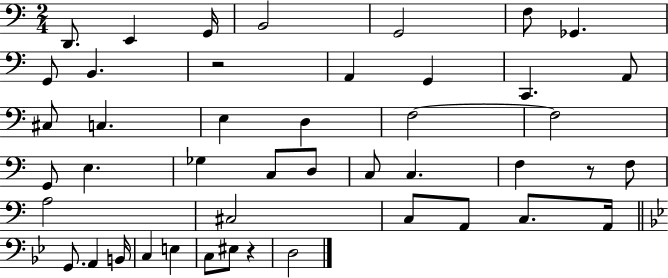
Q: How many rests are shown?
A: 3